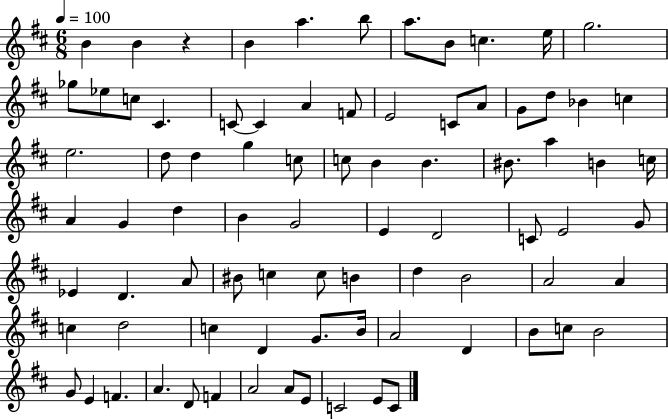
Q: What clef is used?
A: treble